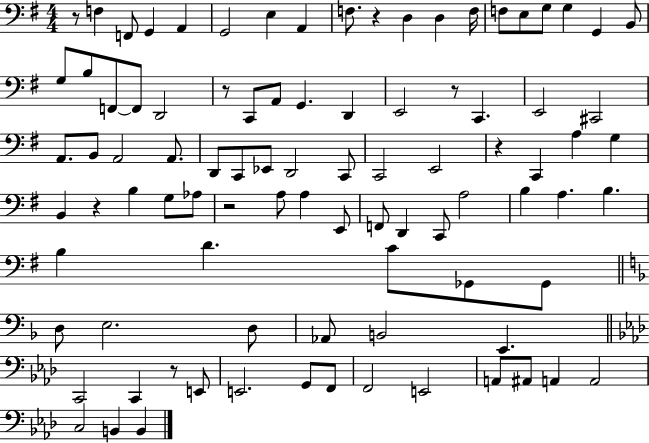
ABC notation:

X:1
T:
M:4/4
L:1/8
K:G clef=bass
z =F,2 =F,, G,,2 A,,2 | G,,4 E,2 A,,2 | =F,3/2 z2 D,2 D,2 =F,/2 | =F, E, G, G,2 G,,2 B,, |
G, B, =F,,- =F,, D,,4 | z C,, A,, G,,3 D,,2 | E,,4 z C,,3 | E,,4 ^C,,4 |
A,,3/2 B,, A,,4 A,,3/2 | D,, C,, _E,, D,,4 C,, | C,,4 E,,4 | z2 C,,2 A,2 G,2 |
B,,2 z2 B,2 G, _A, | z4 A, A,2 E,, | =F,, D,,2 C,, A,4 | B,2 A,3 B,3 |
B,2 D3 C _G,, _G,, ||
K:Dm clef=bass
D, E,6 D, | _A,, =B,,4 E,,3 ||
K:Fm clef=bass
C,,4 C,,2 z =E,, | =E,,6 G,, F,, | F,,4 =E,,4 | =A,, ^A,, =A,,2 =A,,4 |
C,4 =B,,2 =B,,2 |]